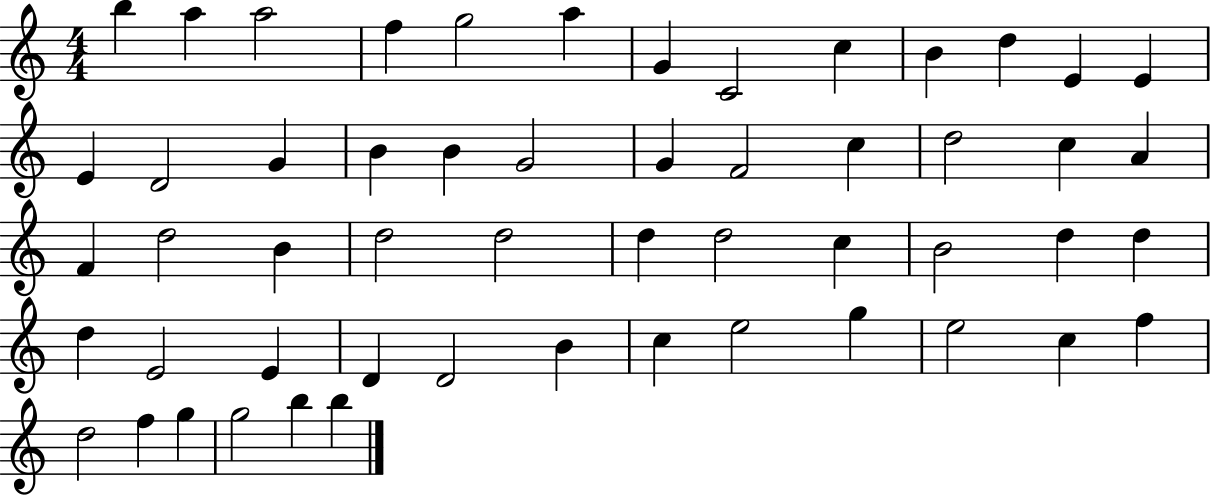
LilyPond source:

{
  \clef treble
  \numericTimeSignature
  \time 4/4
  \key c \major
  b''4 a''4 a''2 | f''4 g''2 a''4 | g'4 c'2 c''4 | b'4 d''4 e'4 e'4 | \break e'4 d'2 g'4 | b'4 b'4 g'2 | g'4 f'2 c''4 | d''2 c''4 a'4 | \break f'4 d''2 b'4 | d''2 d''2 | d''4 d''2 c''4 | b'2 d''4 d''4 | \break d''4 e'2 e'4 | d'4 d'2 b'4 | c''4 e''2 g''4 | e''2 c''4 f''4 | \break d''2 f''4 g''4 | g''2 b''4 b''4 | \bar "|."
}